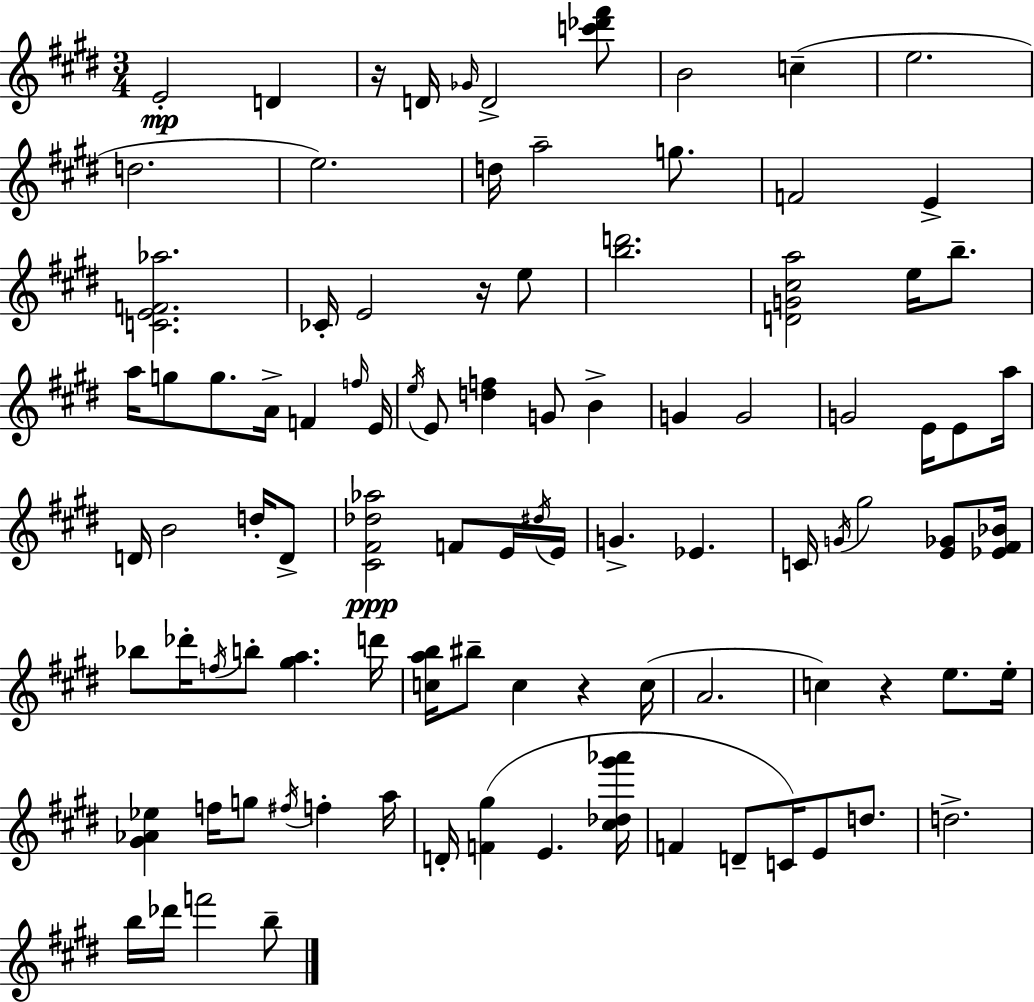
{
  \clef treble
  \numericTimeSignature
  \time 3/4
  \key e \major
  e'2-.\mp d'4 | r16 d'16 \grace { ges'16 } d'2-> <c''' des''' fis'''>8 | b'2 c''4--( | e''2. | \break d''2. | e''2.) | d''16 a''2-- g''8. | f'2 e'4-> | \break <c' e' f' aes''>2. | ces'16-. e'2 r16 e''8 | <b'' d'''>2. | <d' g' cis'' a''>2 e''16 b''8.-- | \break a''16 g''8 g''8. a'16-> f'4 \grace { f''16 } e'16 | \acciaccatura { e''16 } e'8 <d'' f''>4 g'8 b'4-> | g'4 g'2 | g'2 e'16 e'8 a''16 | \break d'16 b'2 d''16-. d'8-> | <cis' fis' des'' aes''>2\ppp f'8 e'16 \acciaccatura { dis''16 } e'16 | g'4.-> ees'4. | c'16 \acciaccatura { g'16 } gis''2 <e' ges'>8 <ees' fis' bes'>16 | \break bes''8 des'''16-. \acciaccatura { f''16 } b''8-. <gis'' a''>4. d'''16 | <c'' a'' b''>16 bis''8-- c''4 r4 c''16( | a'2. | c''4) r4 e''8. e''16-. | \break <gis' aes' ees''>4 f''16 g''8 \acciaccatura { fis''16 } f''4-. a''16 | d'16-. <f' gis''>4( e'4. <cis'' des'' gis''' aes'''>16 | f'4 d'8-- c'16) e'8 d''8. | d''2.-> | \break b''16 des'''16 f'''2 b''8-- | \bar "|."
}